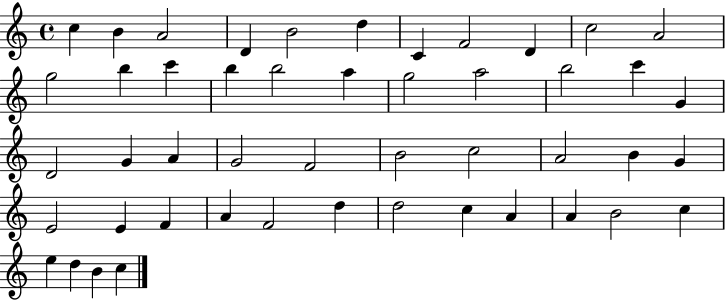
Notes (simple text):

C5/q B4/q A4/h D4/q B4/h D5/q C4/q F4/h D4/q C5/h A4/h G5/h B5/q C6/q B5/q B5/h A5/q G5/h A5/h B5/h C6/q G4/q D4/h G4/q A4/q G4/h F4/h B4/h C5/h A4/h B4/q G4/q E4/h E4/q F4/q A4/q F4/h D5/q D5/h C5/q A4/q A4/q B4/h C5/q E5/q D5/q B4/q C5/q